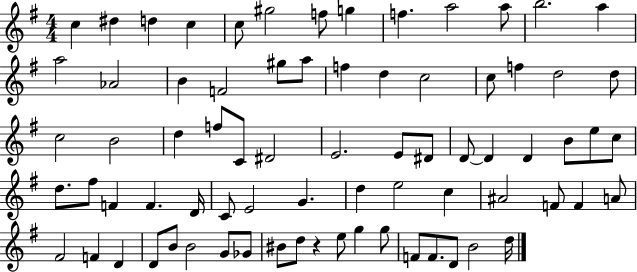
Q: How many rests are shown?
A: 1